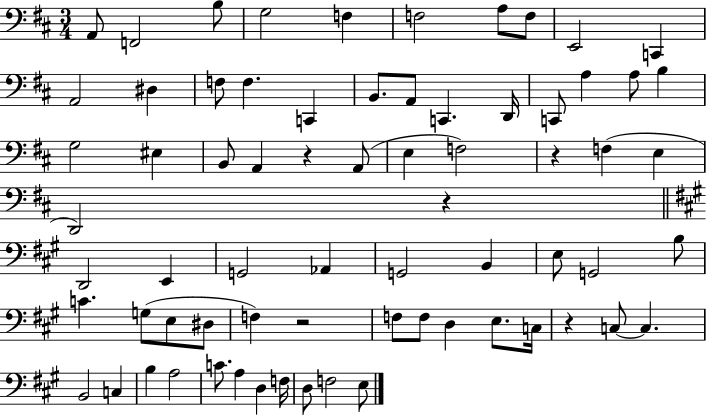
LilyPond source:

{
  \clef bass
  \numericTimeSignature
  \time 3/4
  \key d \major
  a,8 f,2 b8 | g2 f4 | f2 a8 f8 | e,2 c,4 | \break a,2 dis4 | f8 f4. c,4 | b,8. a,8 c,4. d,16 | c,8 a4 a8 b4 | \break g2 eis4 | b,8 a,4 r4 a,8( | e4 f2) | r4 f4( e4 | \break d,2) r4 | \bar "||" \break \key a \major d,2 e,4 | g,2 aes,4 | g,2 b,4 | e8 g,2 b8 | \break c'4. g8( e8 dis8 | f4) r2 | f8 f8 d4 e8. c16 | r4 c8~ c4. | \break b,2 c4 | b4 a2 | c'8. a4 d4 f16 | d8 f2 e8 | \break \bar "|."
}